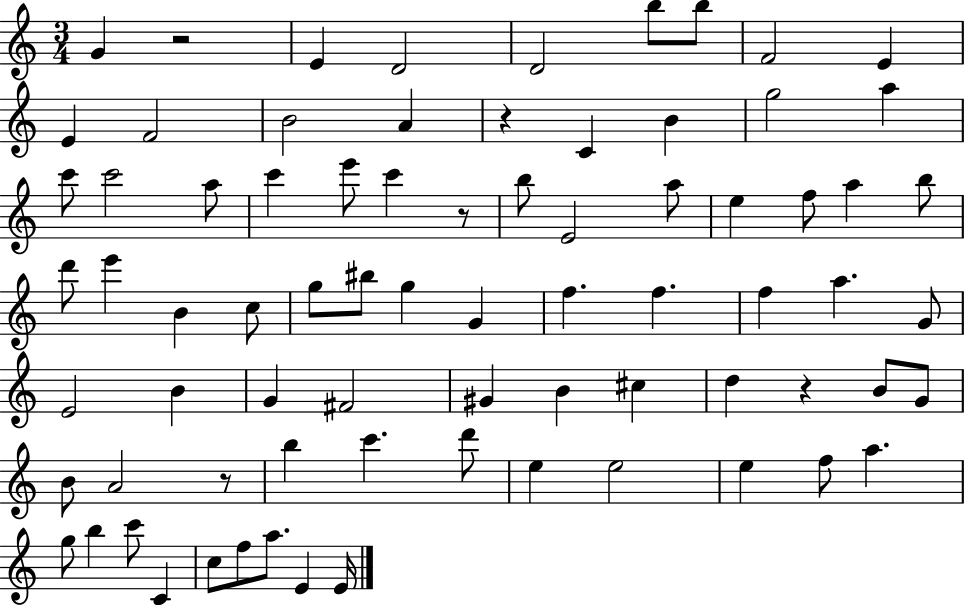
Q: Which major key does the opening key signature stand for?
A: C major